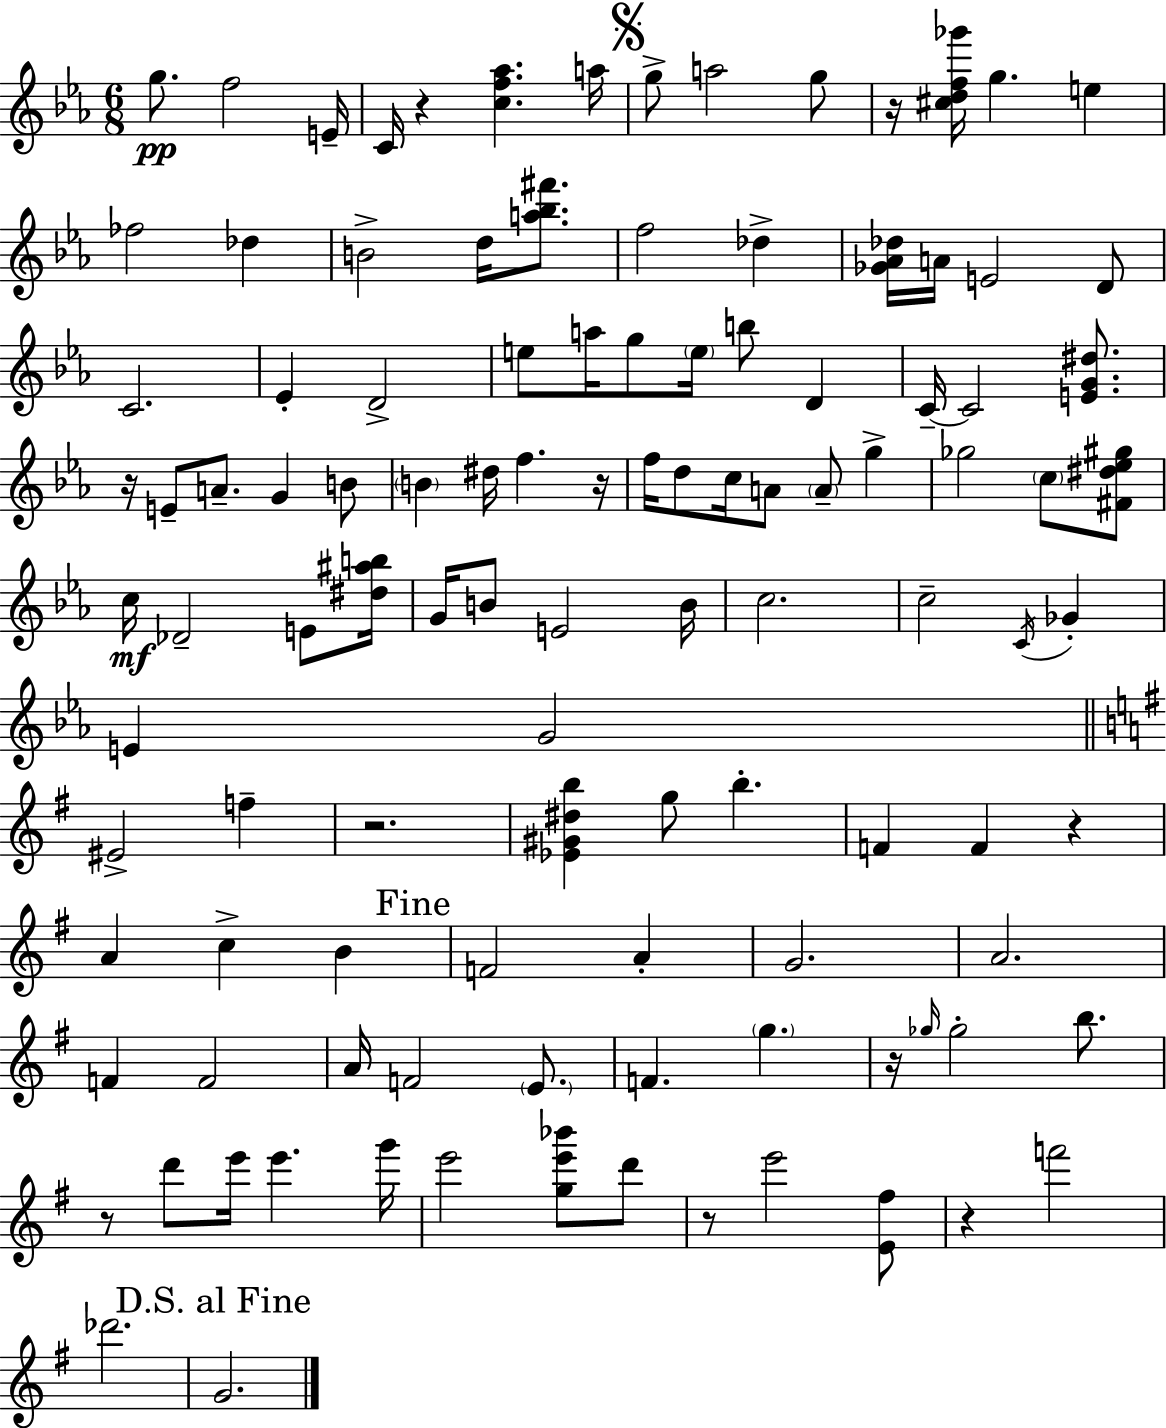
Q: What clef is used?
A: treble